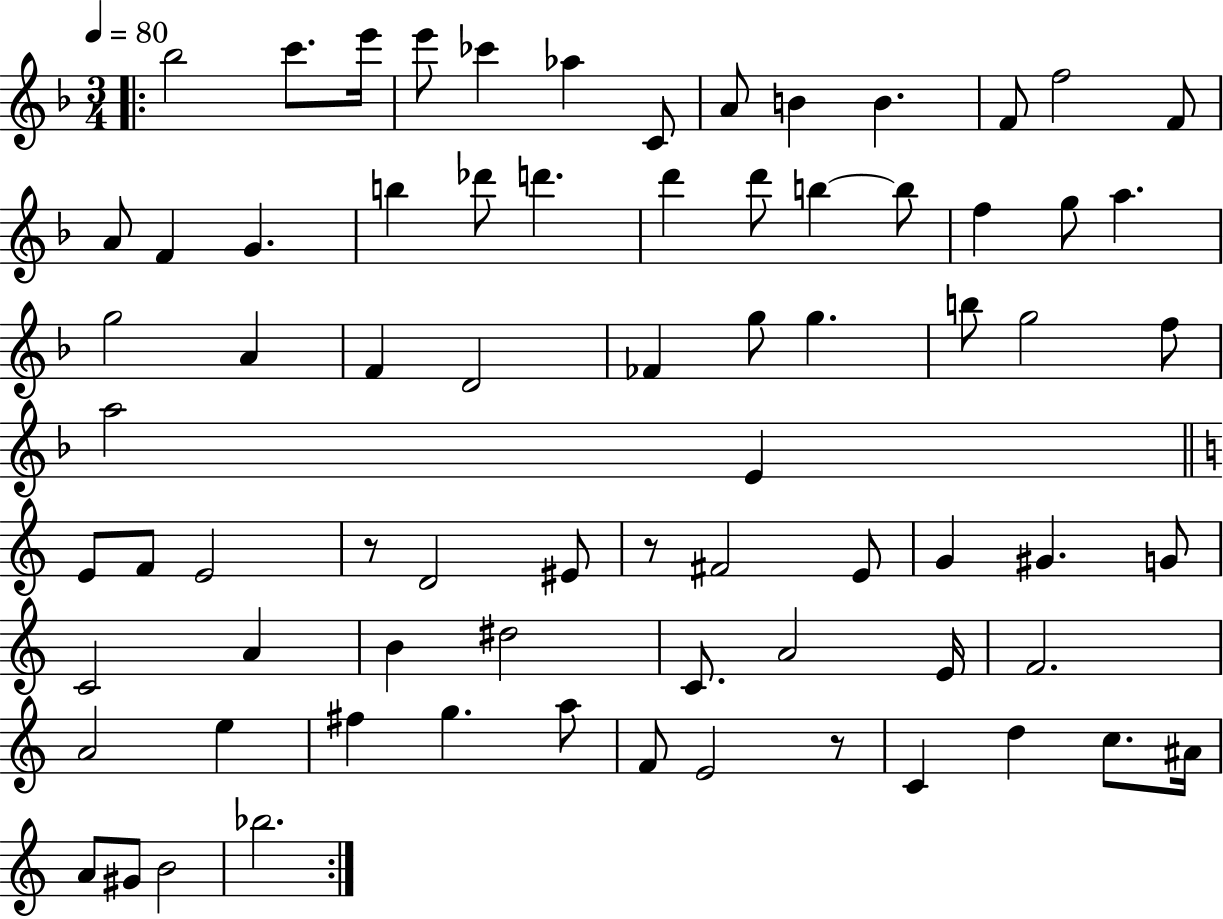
Bb5/h C6/e. E6/s E6/e Cb6/q Ab5/q C4/e A4/e B4/q B4/q. F4/e F5/h F4/e A4/e F4/q G4/q. B5/q Db6/e D6/q. D6/q D6/e B5/q B5/e F5/q G5/e A5/q. G5/h A4/q F4/q D4/h Fb4/q G5/e G5/q. B5/e G5/h F5/e A5/h E4/q E4/e F4/e E4/h R/e D4/h E#4/e R/e F#4/h E4/e G4/q G#4/q. G4/e C4/h A4/q B4/q D#5/h C4/e. A4/h E4/s F4/h. A4/h E5/q F#5/q G5/q. A5/e F4/e E4/h R/e C4/q D5/q C5/e. A#4/s A4/e G#4/e B4/h Bb5/h.